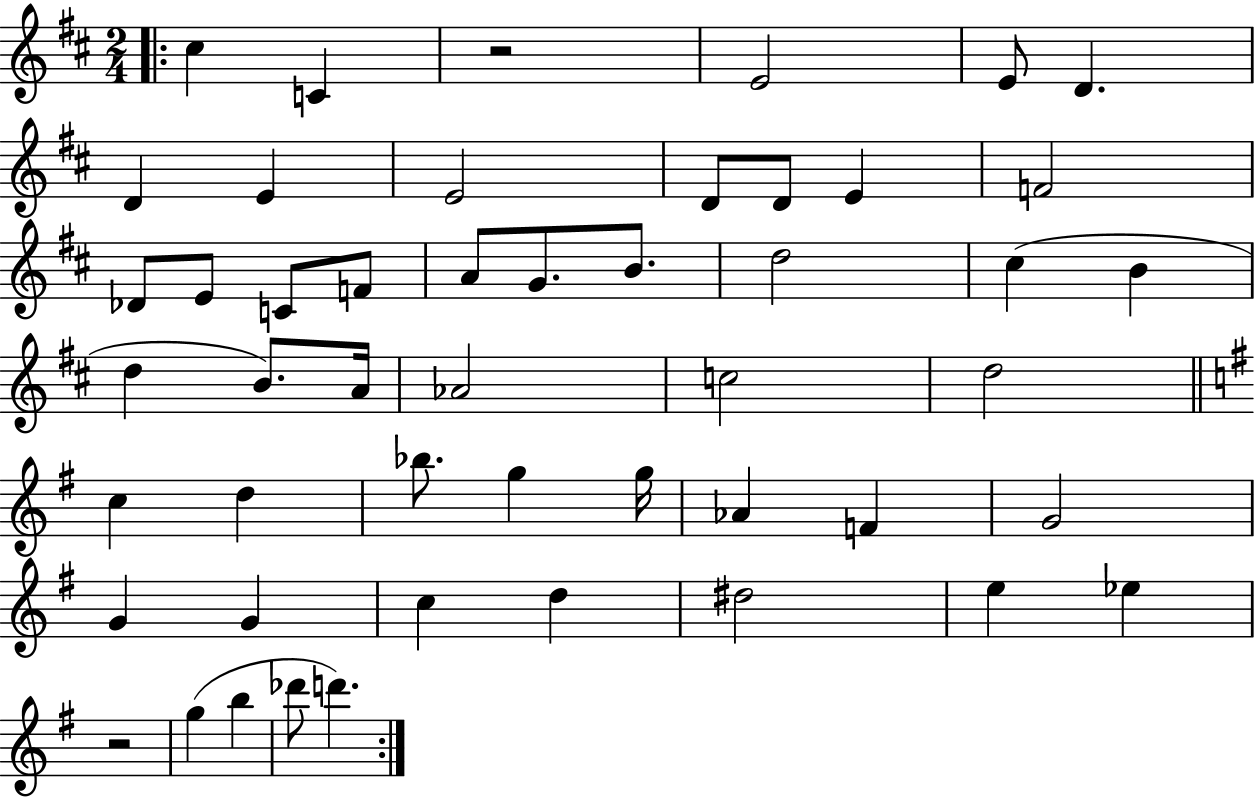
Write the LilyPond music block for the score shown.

{
  \clef treble
  \numericTimeSignature
  \time 2/4
  \key d \major
  \repeat volta 2 { \bar ".|:" cis''4 c'4 | r2 | e'2 | e'8 d'4. | \break d'4 e'4 | e'2 | d'8 d'8 e'4 | f'2 | \break des'8 e'8 c'8 f'8 | a'8 g'8. b'8. | d''2 | cis''4( b'4 | \break d''4 b'8.) a'16 | aes'2 | c''2 | d''2 | \break \bar "||" \break \key e \minor c''4 d''4 | bes''8. g''4 g''16 | aes'4 f'4 | g'2 | \break g'4 g'4 | c''4 d''4 | dis''2 | e''4 ees''4 | \break r2 | g''4( b''4 | des'''8 d'''4.) | }
}